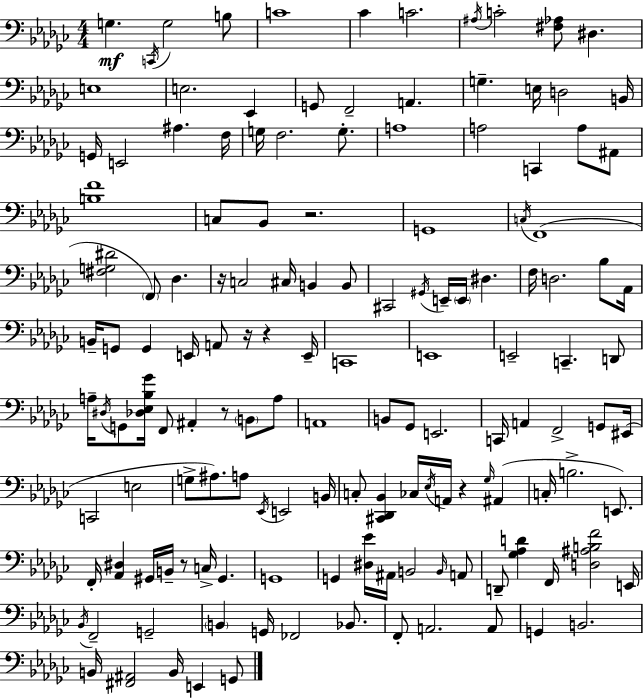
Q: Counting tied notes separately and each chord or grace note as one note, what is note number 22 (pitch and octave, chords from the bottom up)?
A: G2